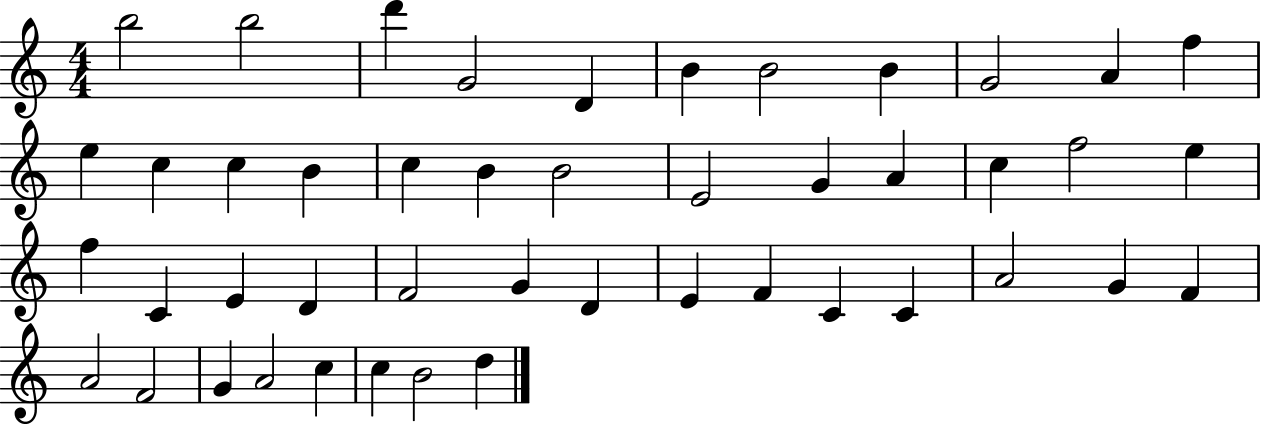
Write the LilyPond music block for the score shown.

{
  \clef treble
  \numericTimeSignature
  \time 4/4
  \key c \major
  b''2 b''2 | d'''4 g'2 d'4 | b'4 b'2 b'4 | g'2 a'4 f''4 | \break e''4 c''4 c''4 b'4 | c''4 b'4 b'2 | e'2 g'4 a'4 | c''4 f''2 e''4 | \break f''4 c'4 e'4 d'4 | f'2 g'4 d'4 | e'4 f'4 c'4 c'4 | a'2 g'4 f'4 | \break a'2 f'2 | g'4 a'2 c''4 | c''4 b'2 d''4 | \bar "|."
}